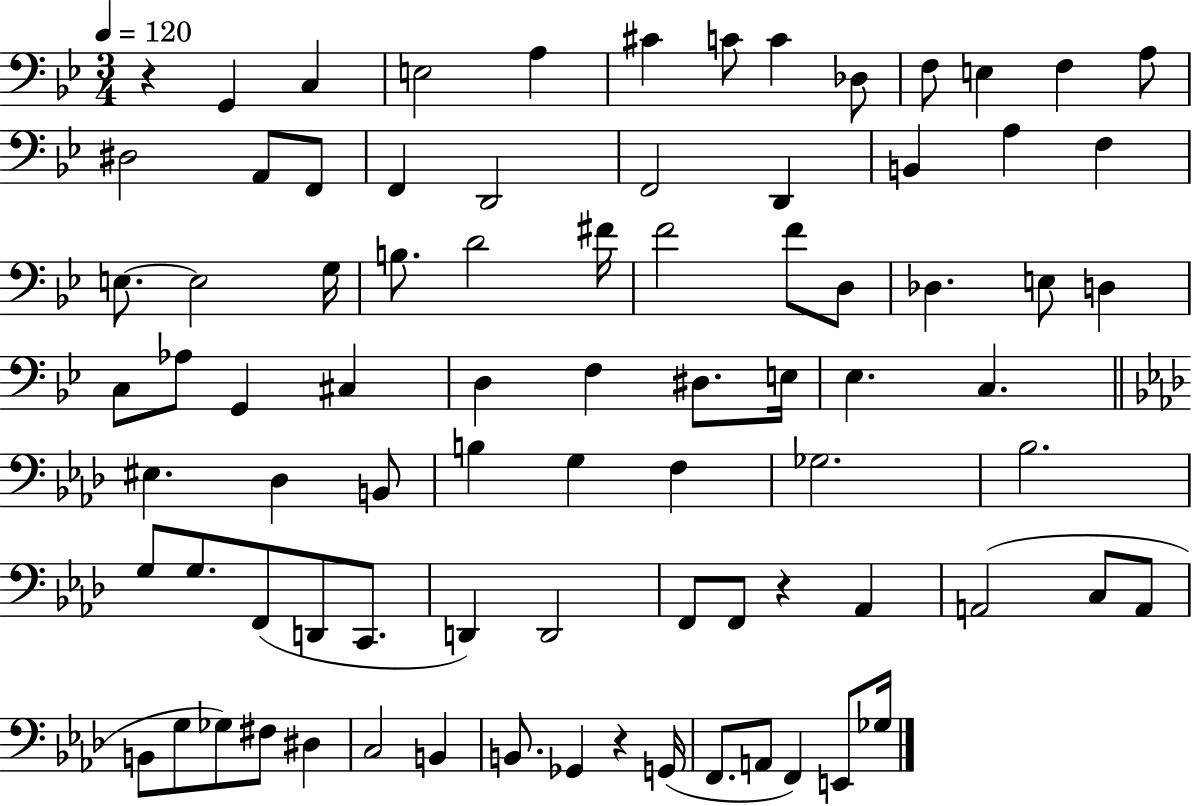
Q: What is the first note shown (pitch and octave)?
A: G2